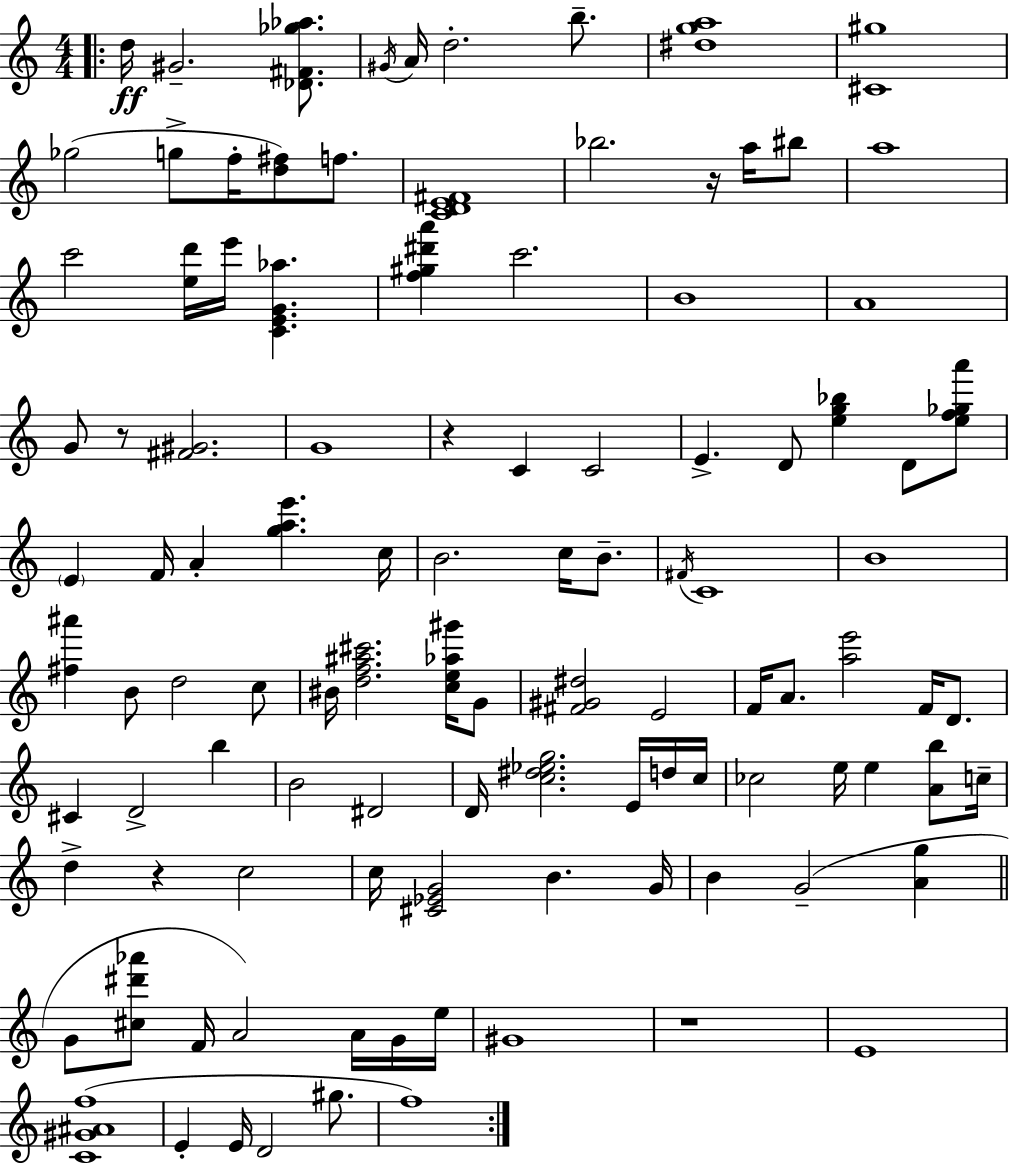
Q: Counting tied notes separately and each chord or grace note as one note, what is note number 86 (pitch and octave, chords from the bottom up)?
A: G4